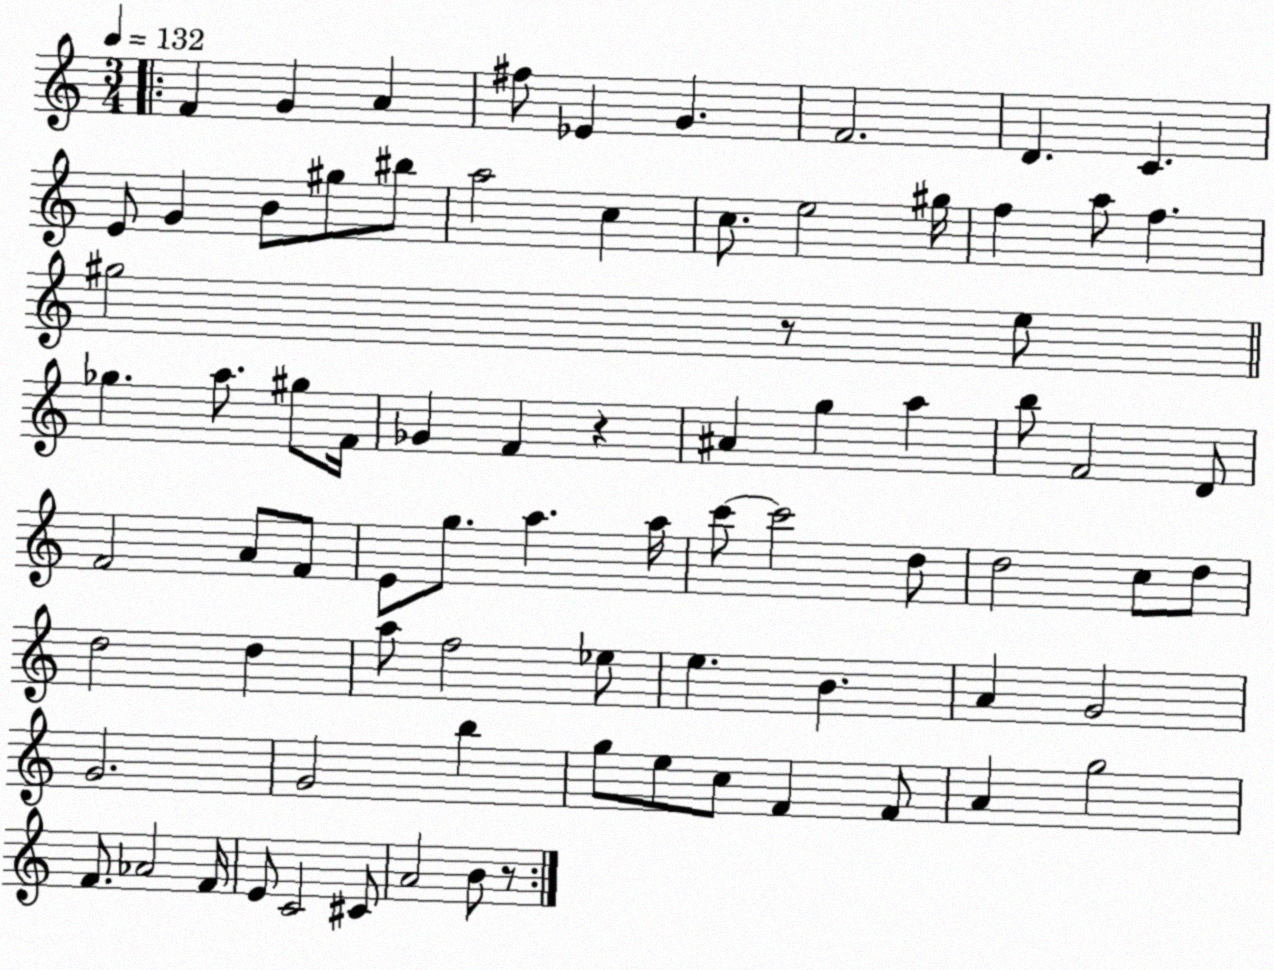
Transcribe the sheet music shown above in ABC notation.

X:1
T:
M:3/4
L:1/8
Q:1/4=132
K:C
|: F2 G2 A2 | ^f _E2 G3 | F6 | D3 C3 |
E G2 B ^g ^b | a4 c2 | c3/2 e4 ^g/2 | f2 a f3 |
^g4 z e ||
K:Am
_g3 a3/2 ^g F/2 | _G2 F2 z2 | ^A2 g2 =a2 | b F4 D |
F4 A F | E g3/2 a3 a/2 | c'- c'4 d | d4 c d |
d4 d2 | a f4 _e | e3 B3 | A2 G4 |
G6 | G4 b2 | g e c F2 F | A2 g4 |
F3/2 _A4 F/2 | E C4 ^C | A4 B z :|